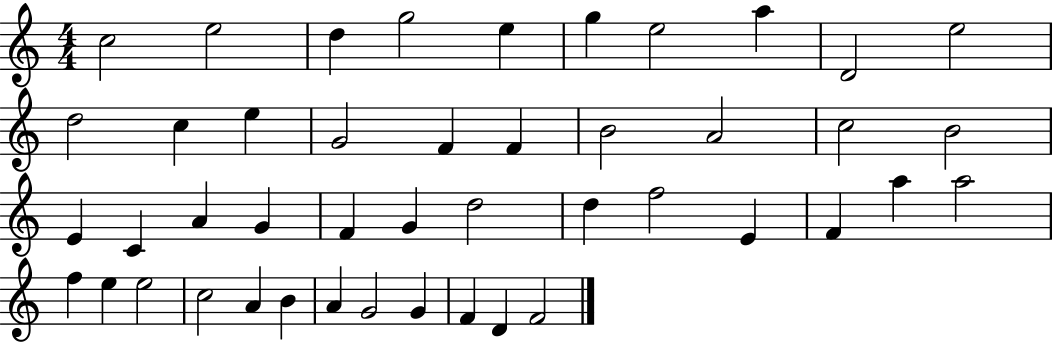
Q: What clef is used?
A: treble